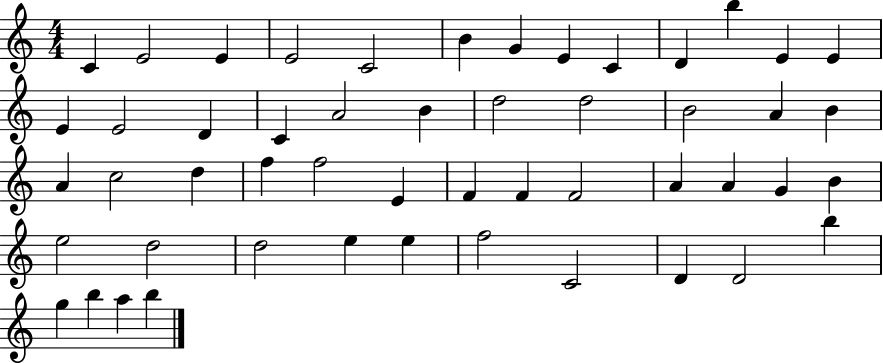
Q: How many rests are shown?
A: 0